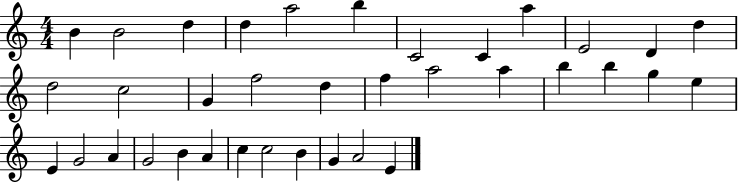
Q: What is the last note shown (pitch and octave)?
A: E4